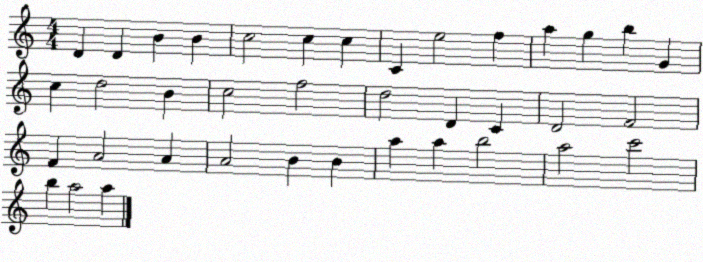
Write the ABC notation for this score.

X:1
T:
M:4/4
L:1/8
K:C
D2 D2 B2 B2 | c4 c2 c2 | C2 e4 f2 | a2 g2 b2 G2 |
c2 d4 B2 | c4 f4 | d4 D2 C2 | D4 F4 |
F2 A4 A2 | A4 B2 B2 | a2 a2 b4 | a4 c'4 |
b2 a4 a2 |]